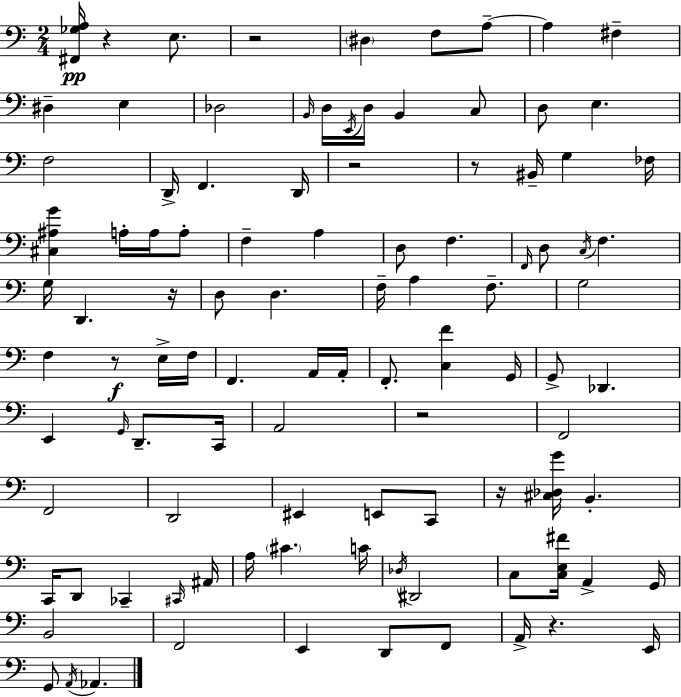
[F#2,Gb3,A3]/s R/q E3/e. R/h D#3/q F3/e A3/e A3/q F#3/q D#3/q E3/q Db3/h {B2/s} D3/s {E2/s} D3/s B2/q C3/e D3/e E3/q. F3/h D2/s F2/q. D2/s R/h R/e B#2/s G3/q Fb3/s [C#3,A#3,G4]/q A3/s A3/s A3/e F3/q A3/q D3/e F3/q. {F2/s} D3/e {C3/s} F3/q. G3/s D2/q. R/s D3/e D3/q. F3/s A3/q F3/e. G3/h F3/q R/e E3/s F3/s F2/q. A2/s A2/s F2/e. [C3,F4]/q G2/s G2/e Db2/q. E2/q {G2/s} D2/e. C2/s A2/h R/h F2/h F2/h D2/h E#2/q E2/e C2/e R/s [C#3,Db3,G4]/s B2/q. C2/s D2/e Cb2/q {C#2/s} A#2/s A3/s C#4/q. C4/s {Db3/s} D#2/h C3/e [C3,E3,F#4]/s A2/q G2/s B2/h F2/h E2/q D2/e F2/e A2/s R/q. E2/s G2/e {A2/s} Ab2/q.